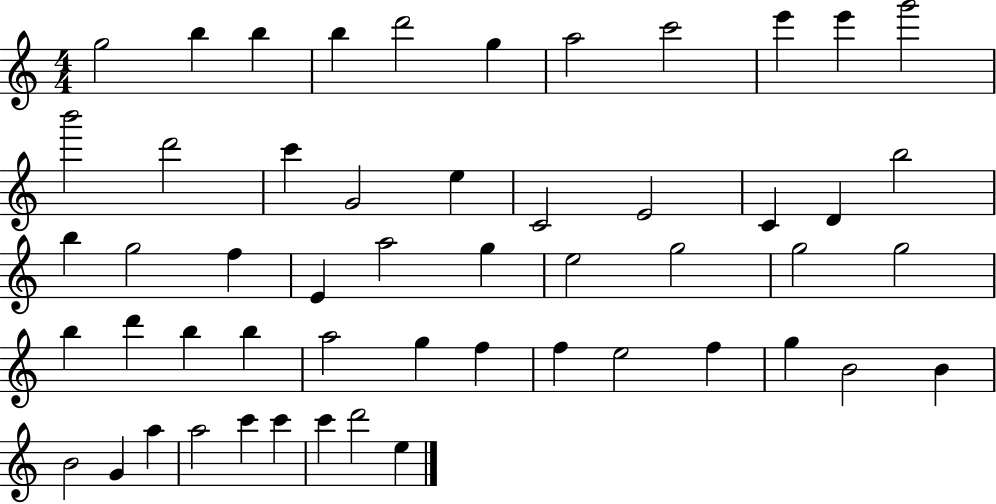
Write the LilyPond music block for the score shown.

{
  \clef treble
  \numericTimeSignature
  \time 4/4
  \key c \major
  g''2 b''4 b''4 | b''4 d'''2 g''4 | a''2 c'''2 | e'''4 e'''4 g'''2 | \break b'''2 d'''2 | c'''4 g'2 e''4 | c'2 e'2 | c'4 d'4 b''2 | \break b''4 g''2 f''4 | e'4 a''2 g''4 | e''2 g''2 | g''2 g''2 | \break b''4 d'''4 b''4 b''4 | a''2 g''4 f''4 | f''4 e''2 f''4 | g''4 b'2 b'4 | \break b'2 g'4 a''4 | a''2 c'''4 c'''4 | c'''4 d'''2 e''4 | \bar "|."
}